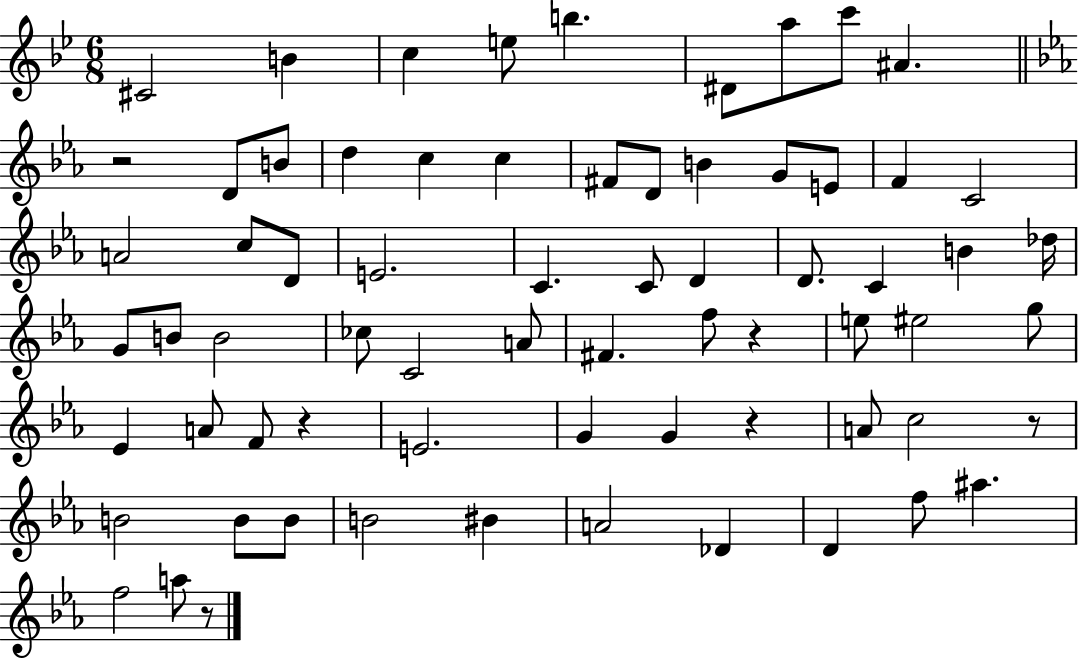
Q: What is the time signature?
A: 6/8